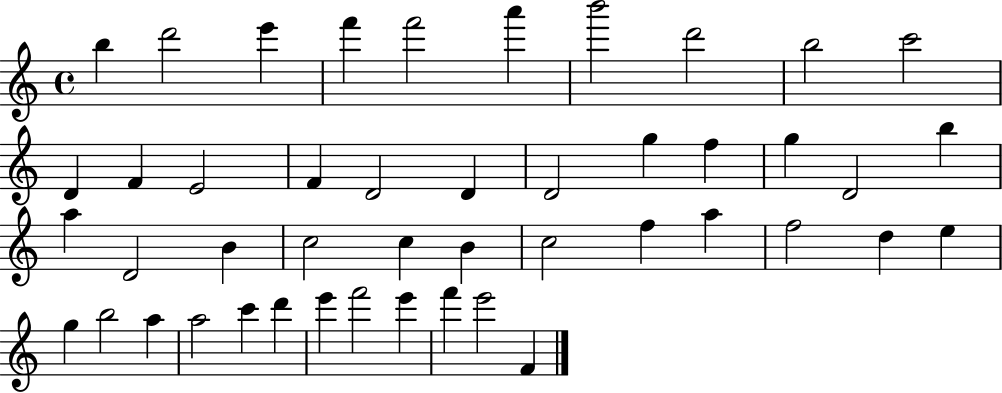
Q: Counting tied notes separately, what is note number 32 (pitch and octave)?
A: F5